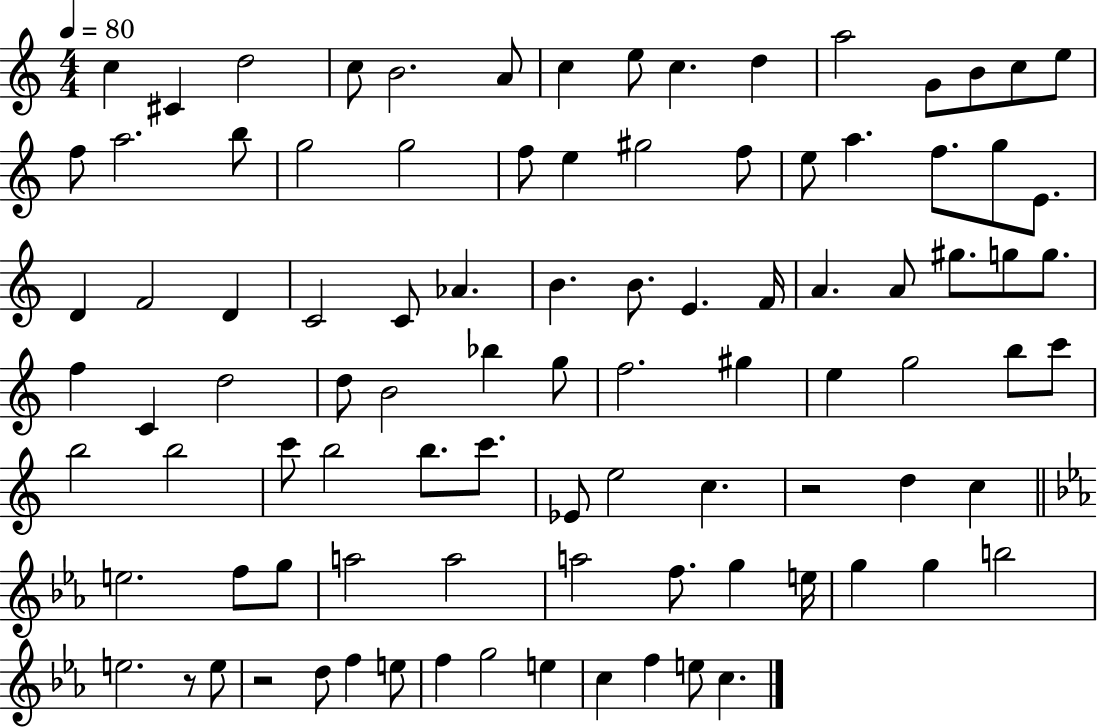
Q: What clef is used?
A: treble